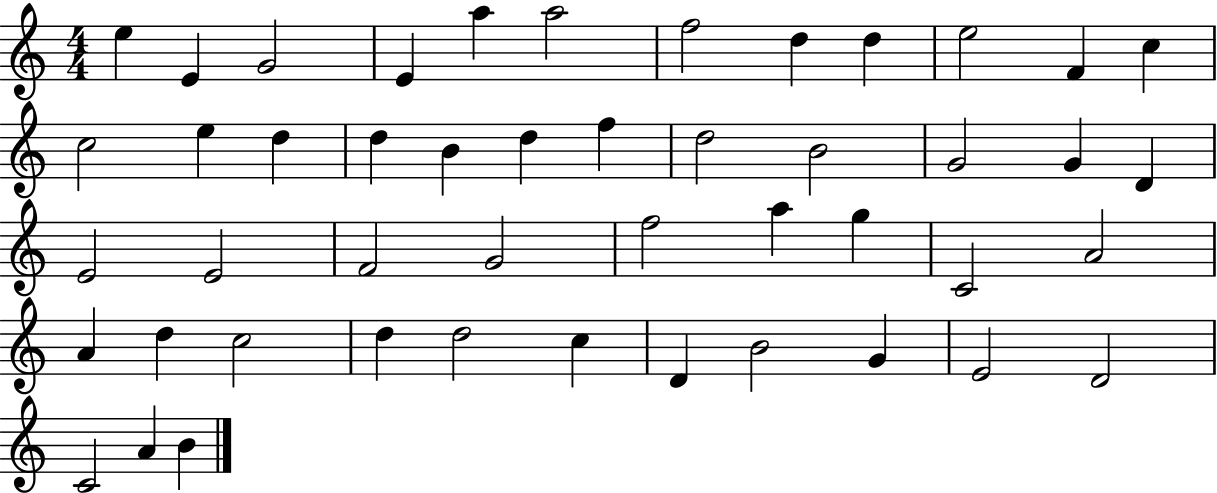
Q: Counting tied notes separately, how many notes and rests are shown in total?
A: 47